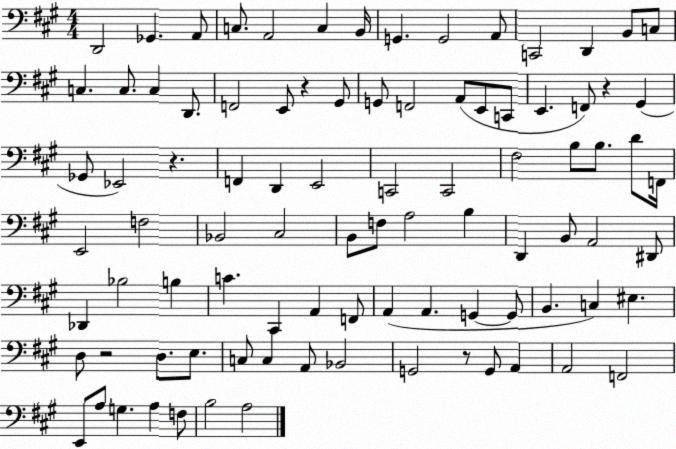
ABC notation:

X:1
T:
M:4/4
L:1/8
K:A clef=bass
D,,4 _G,,3 A,, | =C,3/2 A,,4 =C,2 B,,/2 | =G,,3 =G,,4 A,, | =C,,4 D,,2 B,, =C, |
=C,3 =C,3/2 =C,2 D,,3/2 | =F,,4 E,, z2 G,, | =G,, =F,,4 (A,, E,, =C,, | E,,3 =F,,) z2 (G,,2 |
_G,, _E,,4) z3 | =F,,2 D,,2 E,,4 | =C,,4 =C,,4 | F,4 B, B,3/2 D =F,,/2 |
E,,4 =F,4 | _B,,4 C,4 | B,, =F, A,4 B,2 | D,,2 B,, A,,4 ^D,, |
_D,,2 _B,4 =B,2 | =C3 ^C,,2 A,,2 =F,, | (A,,2 A,,3 =G,,2- =G,, | B,,3 =C,2) ^E,3 |
D, z4 D,3/2 E,3/2 | =C, =C,2 A,, _B,,4 | =G,,4 z =G,, A,,2 | A,,4 =F,,4 |
E,, A, =G,3 A,2 =F, | B,4 A,4 |]